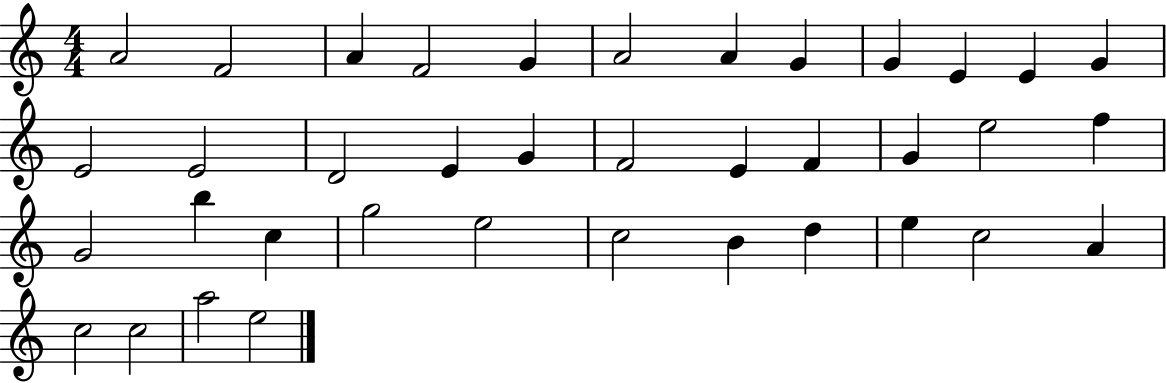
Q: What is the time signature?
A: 4/4